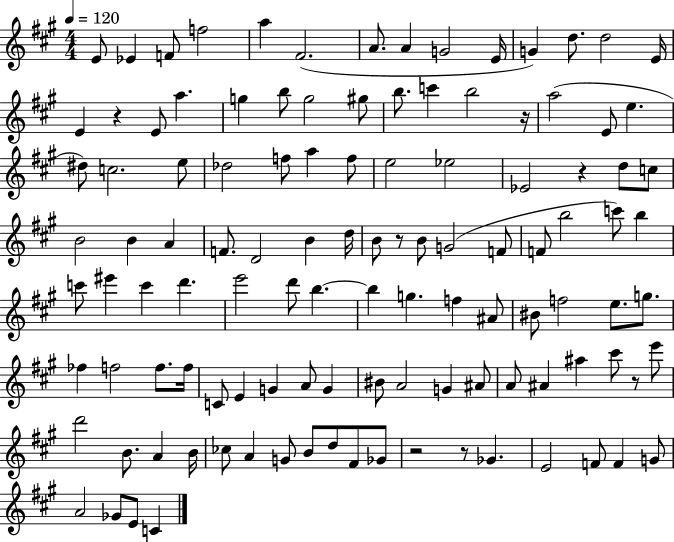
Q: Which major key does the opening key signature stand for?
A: A major